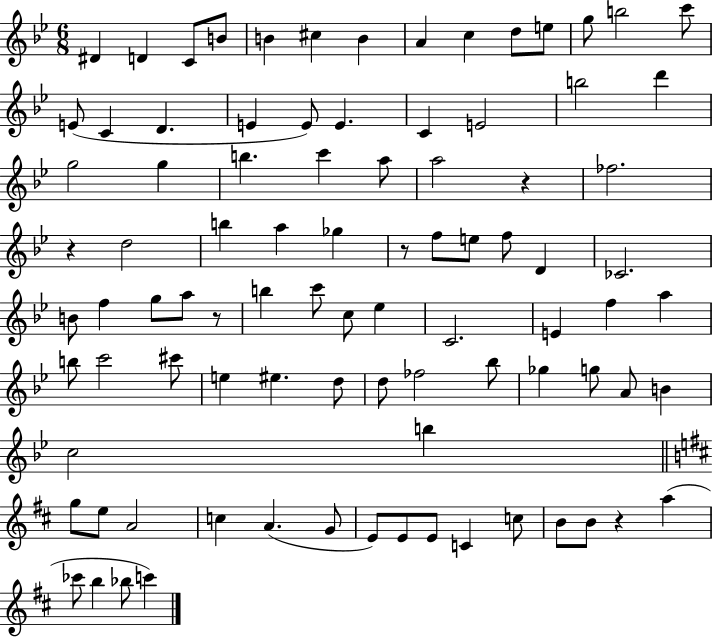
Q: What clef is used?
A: treble